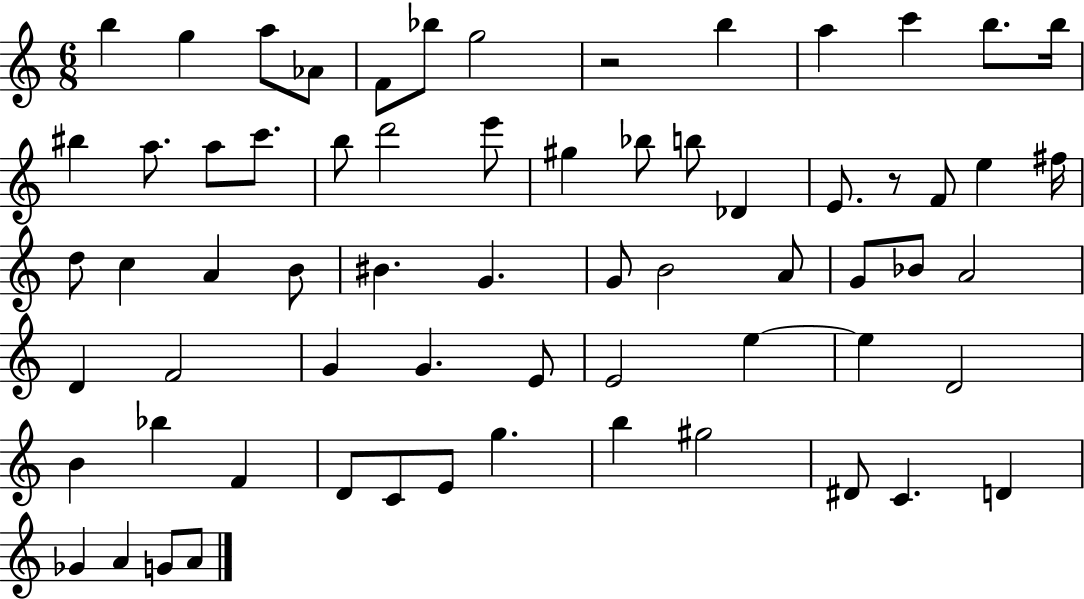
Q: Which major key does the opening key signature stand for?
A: C major